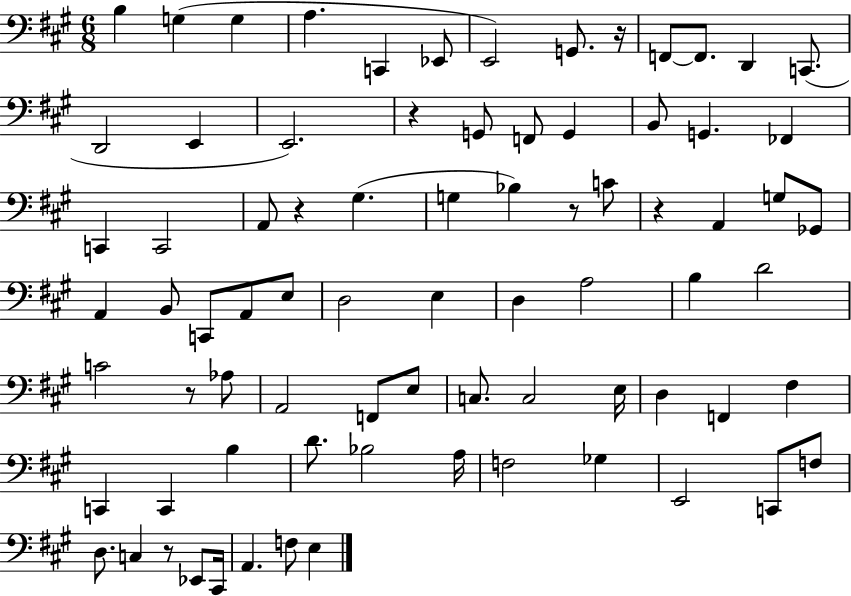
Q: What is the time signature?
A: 6/8